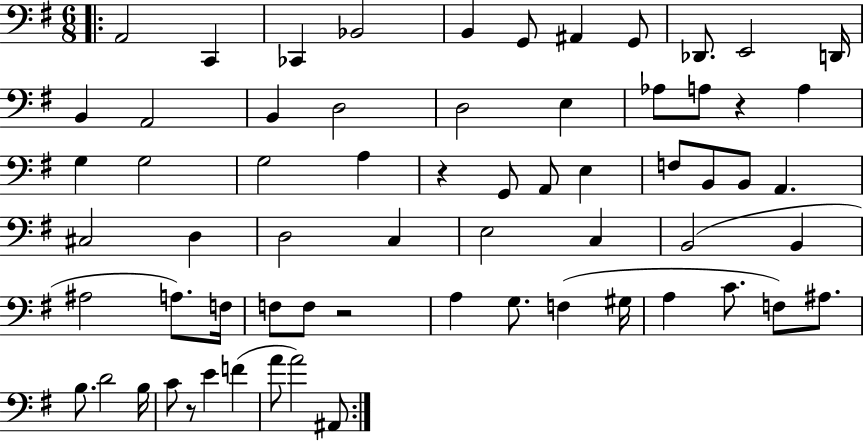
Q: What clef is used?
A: bass